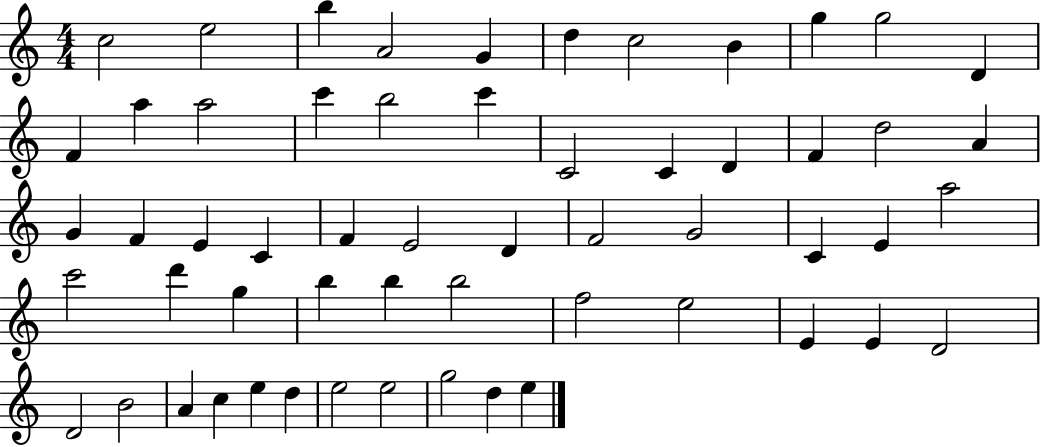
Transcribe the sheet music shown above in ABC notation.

X:1
T:
M:4/4
L:1/8
K:C
c4 e4 | b2 A4 G2 | d2 c4 B2 | g2 g4 D2 |
F2 a2 a4 | c'2 b4 c'2 | C4 C2 D2 | F2 d4 A2 |
G2 F2 E2 C2 | F2 E4 D2 | F4 G4 | C2 E2 a4 |
c'4 d'2 g2 | b2 b2 b4 | f4 e4 | E2 E2 D4 |
D4 B4 | A2 c2 e2 d2 | e4 e4 | g4 d2 e2 |]